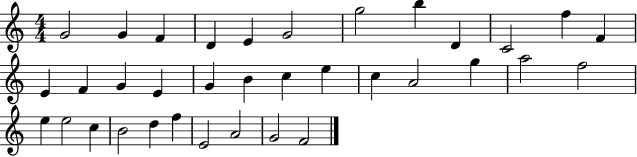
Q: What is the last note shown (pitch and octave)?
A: F4